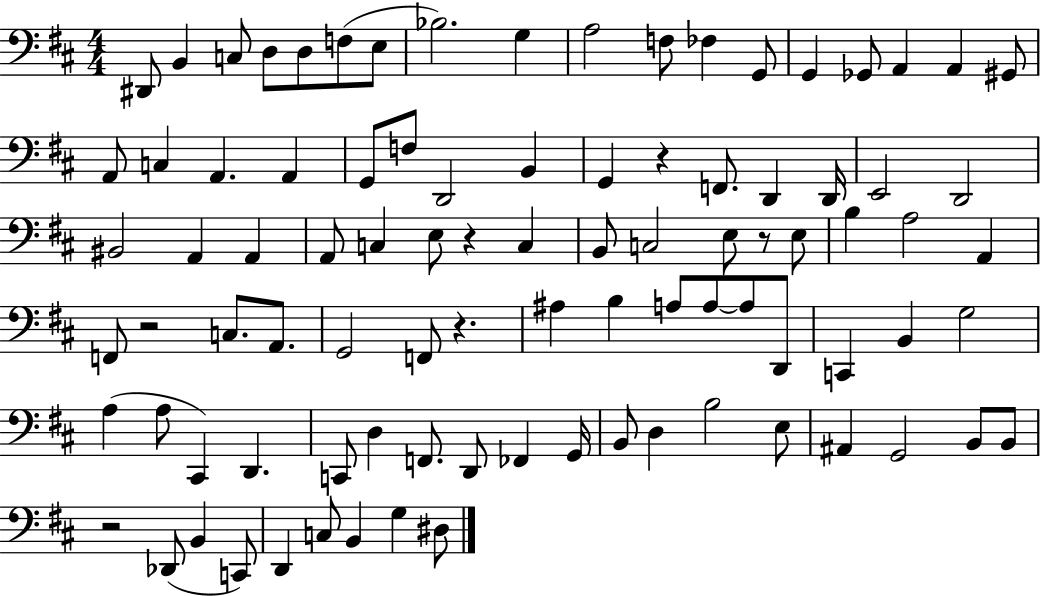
{
  \clef bass
  \numericTimeSignature
  \time 4/4
  \key d \major
  dis,8 b,4 c8 d8 d8 f8( e8 | bes2.) g4 | a2 f8 fes4 g,8 | g,4 ges,8 a,4 a,4 gis,8 | \break a,8 c4 a,4. a,4 | g,8 f8 d,2 b,4 | g,4 r4 f,8. d,4 d,16 | e,2 d,2 | \break bis,2 a,4 a,4 | a,8 c4 e8 r4 c4 | b,8 c2 e8 r8 e8 | b4 a2 a,4 | \break f,8 r2 c8. a,8. | g,2 f,8 r4. | ais4 b4 a8 a8~ a8 d,8 | c,4 b,4 g2 | \break a4( a8 cis,4) d,4. | c,8 d4 f,8. d,8 fes,4 g,16 | b,8 d4 b2 e8 | ais,4 g,2 b,8 b,8 | \break r2 des,8( b,4 c,8) | d,4 c8 b,4 g4 dis8 | \bar "|."
}